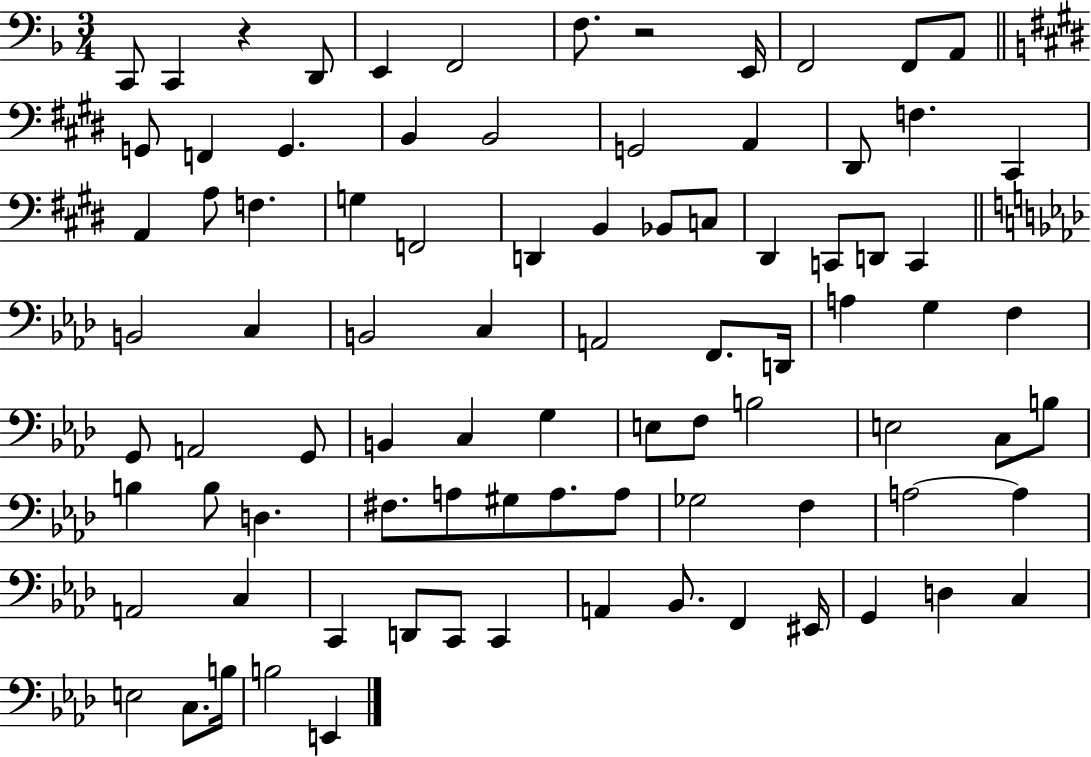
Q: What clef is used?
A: bass